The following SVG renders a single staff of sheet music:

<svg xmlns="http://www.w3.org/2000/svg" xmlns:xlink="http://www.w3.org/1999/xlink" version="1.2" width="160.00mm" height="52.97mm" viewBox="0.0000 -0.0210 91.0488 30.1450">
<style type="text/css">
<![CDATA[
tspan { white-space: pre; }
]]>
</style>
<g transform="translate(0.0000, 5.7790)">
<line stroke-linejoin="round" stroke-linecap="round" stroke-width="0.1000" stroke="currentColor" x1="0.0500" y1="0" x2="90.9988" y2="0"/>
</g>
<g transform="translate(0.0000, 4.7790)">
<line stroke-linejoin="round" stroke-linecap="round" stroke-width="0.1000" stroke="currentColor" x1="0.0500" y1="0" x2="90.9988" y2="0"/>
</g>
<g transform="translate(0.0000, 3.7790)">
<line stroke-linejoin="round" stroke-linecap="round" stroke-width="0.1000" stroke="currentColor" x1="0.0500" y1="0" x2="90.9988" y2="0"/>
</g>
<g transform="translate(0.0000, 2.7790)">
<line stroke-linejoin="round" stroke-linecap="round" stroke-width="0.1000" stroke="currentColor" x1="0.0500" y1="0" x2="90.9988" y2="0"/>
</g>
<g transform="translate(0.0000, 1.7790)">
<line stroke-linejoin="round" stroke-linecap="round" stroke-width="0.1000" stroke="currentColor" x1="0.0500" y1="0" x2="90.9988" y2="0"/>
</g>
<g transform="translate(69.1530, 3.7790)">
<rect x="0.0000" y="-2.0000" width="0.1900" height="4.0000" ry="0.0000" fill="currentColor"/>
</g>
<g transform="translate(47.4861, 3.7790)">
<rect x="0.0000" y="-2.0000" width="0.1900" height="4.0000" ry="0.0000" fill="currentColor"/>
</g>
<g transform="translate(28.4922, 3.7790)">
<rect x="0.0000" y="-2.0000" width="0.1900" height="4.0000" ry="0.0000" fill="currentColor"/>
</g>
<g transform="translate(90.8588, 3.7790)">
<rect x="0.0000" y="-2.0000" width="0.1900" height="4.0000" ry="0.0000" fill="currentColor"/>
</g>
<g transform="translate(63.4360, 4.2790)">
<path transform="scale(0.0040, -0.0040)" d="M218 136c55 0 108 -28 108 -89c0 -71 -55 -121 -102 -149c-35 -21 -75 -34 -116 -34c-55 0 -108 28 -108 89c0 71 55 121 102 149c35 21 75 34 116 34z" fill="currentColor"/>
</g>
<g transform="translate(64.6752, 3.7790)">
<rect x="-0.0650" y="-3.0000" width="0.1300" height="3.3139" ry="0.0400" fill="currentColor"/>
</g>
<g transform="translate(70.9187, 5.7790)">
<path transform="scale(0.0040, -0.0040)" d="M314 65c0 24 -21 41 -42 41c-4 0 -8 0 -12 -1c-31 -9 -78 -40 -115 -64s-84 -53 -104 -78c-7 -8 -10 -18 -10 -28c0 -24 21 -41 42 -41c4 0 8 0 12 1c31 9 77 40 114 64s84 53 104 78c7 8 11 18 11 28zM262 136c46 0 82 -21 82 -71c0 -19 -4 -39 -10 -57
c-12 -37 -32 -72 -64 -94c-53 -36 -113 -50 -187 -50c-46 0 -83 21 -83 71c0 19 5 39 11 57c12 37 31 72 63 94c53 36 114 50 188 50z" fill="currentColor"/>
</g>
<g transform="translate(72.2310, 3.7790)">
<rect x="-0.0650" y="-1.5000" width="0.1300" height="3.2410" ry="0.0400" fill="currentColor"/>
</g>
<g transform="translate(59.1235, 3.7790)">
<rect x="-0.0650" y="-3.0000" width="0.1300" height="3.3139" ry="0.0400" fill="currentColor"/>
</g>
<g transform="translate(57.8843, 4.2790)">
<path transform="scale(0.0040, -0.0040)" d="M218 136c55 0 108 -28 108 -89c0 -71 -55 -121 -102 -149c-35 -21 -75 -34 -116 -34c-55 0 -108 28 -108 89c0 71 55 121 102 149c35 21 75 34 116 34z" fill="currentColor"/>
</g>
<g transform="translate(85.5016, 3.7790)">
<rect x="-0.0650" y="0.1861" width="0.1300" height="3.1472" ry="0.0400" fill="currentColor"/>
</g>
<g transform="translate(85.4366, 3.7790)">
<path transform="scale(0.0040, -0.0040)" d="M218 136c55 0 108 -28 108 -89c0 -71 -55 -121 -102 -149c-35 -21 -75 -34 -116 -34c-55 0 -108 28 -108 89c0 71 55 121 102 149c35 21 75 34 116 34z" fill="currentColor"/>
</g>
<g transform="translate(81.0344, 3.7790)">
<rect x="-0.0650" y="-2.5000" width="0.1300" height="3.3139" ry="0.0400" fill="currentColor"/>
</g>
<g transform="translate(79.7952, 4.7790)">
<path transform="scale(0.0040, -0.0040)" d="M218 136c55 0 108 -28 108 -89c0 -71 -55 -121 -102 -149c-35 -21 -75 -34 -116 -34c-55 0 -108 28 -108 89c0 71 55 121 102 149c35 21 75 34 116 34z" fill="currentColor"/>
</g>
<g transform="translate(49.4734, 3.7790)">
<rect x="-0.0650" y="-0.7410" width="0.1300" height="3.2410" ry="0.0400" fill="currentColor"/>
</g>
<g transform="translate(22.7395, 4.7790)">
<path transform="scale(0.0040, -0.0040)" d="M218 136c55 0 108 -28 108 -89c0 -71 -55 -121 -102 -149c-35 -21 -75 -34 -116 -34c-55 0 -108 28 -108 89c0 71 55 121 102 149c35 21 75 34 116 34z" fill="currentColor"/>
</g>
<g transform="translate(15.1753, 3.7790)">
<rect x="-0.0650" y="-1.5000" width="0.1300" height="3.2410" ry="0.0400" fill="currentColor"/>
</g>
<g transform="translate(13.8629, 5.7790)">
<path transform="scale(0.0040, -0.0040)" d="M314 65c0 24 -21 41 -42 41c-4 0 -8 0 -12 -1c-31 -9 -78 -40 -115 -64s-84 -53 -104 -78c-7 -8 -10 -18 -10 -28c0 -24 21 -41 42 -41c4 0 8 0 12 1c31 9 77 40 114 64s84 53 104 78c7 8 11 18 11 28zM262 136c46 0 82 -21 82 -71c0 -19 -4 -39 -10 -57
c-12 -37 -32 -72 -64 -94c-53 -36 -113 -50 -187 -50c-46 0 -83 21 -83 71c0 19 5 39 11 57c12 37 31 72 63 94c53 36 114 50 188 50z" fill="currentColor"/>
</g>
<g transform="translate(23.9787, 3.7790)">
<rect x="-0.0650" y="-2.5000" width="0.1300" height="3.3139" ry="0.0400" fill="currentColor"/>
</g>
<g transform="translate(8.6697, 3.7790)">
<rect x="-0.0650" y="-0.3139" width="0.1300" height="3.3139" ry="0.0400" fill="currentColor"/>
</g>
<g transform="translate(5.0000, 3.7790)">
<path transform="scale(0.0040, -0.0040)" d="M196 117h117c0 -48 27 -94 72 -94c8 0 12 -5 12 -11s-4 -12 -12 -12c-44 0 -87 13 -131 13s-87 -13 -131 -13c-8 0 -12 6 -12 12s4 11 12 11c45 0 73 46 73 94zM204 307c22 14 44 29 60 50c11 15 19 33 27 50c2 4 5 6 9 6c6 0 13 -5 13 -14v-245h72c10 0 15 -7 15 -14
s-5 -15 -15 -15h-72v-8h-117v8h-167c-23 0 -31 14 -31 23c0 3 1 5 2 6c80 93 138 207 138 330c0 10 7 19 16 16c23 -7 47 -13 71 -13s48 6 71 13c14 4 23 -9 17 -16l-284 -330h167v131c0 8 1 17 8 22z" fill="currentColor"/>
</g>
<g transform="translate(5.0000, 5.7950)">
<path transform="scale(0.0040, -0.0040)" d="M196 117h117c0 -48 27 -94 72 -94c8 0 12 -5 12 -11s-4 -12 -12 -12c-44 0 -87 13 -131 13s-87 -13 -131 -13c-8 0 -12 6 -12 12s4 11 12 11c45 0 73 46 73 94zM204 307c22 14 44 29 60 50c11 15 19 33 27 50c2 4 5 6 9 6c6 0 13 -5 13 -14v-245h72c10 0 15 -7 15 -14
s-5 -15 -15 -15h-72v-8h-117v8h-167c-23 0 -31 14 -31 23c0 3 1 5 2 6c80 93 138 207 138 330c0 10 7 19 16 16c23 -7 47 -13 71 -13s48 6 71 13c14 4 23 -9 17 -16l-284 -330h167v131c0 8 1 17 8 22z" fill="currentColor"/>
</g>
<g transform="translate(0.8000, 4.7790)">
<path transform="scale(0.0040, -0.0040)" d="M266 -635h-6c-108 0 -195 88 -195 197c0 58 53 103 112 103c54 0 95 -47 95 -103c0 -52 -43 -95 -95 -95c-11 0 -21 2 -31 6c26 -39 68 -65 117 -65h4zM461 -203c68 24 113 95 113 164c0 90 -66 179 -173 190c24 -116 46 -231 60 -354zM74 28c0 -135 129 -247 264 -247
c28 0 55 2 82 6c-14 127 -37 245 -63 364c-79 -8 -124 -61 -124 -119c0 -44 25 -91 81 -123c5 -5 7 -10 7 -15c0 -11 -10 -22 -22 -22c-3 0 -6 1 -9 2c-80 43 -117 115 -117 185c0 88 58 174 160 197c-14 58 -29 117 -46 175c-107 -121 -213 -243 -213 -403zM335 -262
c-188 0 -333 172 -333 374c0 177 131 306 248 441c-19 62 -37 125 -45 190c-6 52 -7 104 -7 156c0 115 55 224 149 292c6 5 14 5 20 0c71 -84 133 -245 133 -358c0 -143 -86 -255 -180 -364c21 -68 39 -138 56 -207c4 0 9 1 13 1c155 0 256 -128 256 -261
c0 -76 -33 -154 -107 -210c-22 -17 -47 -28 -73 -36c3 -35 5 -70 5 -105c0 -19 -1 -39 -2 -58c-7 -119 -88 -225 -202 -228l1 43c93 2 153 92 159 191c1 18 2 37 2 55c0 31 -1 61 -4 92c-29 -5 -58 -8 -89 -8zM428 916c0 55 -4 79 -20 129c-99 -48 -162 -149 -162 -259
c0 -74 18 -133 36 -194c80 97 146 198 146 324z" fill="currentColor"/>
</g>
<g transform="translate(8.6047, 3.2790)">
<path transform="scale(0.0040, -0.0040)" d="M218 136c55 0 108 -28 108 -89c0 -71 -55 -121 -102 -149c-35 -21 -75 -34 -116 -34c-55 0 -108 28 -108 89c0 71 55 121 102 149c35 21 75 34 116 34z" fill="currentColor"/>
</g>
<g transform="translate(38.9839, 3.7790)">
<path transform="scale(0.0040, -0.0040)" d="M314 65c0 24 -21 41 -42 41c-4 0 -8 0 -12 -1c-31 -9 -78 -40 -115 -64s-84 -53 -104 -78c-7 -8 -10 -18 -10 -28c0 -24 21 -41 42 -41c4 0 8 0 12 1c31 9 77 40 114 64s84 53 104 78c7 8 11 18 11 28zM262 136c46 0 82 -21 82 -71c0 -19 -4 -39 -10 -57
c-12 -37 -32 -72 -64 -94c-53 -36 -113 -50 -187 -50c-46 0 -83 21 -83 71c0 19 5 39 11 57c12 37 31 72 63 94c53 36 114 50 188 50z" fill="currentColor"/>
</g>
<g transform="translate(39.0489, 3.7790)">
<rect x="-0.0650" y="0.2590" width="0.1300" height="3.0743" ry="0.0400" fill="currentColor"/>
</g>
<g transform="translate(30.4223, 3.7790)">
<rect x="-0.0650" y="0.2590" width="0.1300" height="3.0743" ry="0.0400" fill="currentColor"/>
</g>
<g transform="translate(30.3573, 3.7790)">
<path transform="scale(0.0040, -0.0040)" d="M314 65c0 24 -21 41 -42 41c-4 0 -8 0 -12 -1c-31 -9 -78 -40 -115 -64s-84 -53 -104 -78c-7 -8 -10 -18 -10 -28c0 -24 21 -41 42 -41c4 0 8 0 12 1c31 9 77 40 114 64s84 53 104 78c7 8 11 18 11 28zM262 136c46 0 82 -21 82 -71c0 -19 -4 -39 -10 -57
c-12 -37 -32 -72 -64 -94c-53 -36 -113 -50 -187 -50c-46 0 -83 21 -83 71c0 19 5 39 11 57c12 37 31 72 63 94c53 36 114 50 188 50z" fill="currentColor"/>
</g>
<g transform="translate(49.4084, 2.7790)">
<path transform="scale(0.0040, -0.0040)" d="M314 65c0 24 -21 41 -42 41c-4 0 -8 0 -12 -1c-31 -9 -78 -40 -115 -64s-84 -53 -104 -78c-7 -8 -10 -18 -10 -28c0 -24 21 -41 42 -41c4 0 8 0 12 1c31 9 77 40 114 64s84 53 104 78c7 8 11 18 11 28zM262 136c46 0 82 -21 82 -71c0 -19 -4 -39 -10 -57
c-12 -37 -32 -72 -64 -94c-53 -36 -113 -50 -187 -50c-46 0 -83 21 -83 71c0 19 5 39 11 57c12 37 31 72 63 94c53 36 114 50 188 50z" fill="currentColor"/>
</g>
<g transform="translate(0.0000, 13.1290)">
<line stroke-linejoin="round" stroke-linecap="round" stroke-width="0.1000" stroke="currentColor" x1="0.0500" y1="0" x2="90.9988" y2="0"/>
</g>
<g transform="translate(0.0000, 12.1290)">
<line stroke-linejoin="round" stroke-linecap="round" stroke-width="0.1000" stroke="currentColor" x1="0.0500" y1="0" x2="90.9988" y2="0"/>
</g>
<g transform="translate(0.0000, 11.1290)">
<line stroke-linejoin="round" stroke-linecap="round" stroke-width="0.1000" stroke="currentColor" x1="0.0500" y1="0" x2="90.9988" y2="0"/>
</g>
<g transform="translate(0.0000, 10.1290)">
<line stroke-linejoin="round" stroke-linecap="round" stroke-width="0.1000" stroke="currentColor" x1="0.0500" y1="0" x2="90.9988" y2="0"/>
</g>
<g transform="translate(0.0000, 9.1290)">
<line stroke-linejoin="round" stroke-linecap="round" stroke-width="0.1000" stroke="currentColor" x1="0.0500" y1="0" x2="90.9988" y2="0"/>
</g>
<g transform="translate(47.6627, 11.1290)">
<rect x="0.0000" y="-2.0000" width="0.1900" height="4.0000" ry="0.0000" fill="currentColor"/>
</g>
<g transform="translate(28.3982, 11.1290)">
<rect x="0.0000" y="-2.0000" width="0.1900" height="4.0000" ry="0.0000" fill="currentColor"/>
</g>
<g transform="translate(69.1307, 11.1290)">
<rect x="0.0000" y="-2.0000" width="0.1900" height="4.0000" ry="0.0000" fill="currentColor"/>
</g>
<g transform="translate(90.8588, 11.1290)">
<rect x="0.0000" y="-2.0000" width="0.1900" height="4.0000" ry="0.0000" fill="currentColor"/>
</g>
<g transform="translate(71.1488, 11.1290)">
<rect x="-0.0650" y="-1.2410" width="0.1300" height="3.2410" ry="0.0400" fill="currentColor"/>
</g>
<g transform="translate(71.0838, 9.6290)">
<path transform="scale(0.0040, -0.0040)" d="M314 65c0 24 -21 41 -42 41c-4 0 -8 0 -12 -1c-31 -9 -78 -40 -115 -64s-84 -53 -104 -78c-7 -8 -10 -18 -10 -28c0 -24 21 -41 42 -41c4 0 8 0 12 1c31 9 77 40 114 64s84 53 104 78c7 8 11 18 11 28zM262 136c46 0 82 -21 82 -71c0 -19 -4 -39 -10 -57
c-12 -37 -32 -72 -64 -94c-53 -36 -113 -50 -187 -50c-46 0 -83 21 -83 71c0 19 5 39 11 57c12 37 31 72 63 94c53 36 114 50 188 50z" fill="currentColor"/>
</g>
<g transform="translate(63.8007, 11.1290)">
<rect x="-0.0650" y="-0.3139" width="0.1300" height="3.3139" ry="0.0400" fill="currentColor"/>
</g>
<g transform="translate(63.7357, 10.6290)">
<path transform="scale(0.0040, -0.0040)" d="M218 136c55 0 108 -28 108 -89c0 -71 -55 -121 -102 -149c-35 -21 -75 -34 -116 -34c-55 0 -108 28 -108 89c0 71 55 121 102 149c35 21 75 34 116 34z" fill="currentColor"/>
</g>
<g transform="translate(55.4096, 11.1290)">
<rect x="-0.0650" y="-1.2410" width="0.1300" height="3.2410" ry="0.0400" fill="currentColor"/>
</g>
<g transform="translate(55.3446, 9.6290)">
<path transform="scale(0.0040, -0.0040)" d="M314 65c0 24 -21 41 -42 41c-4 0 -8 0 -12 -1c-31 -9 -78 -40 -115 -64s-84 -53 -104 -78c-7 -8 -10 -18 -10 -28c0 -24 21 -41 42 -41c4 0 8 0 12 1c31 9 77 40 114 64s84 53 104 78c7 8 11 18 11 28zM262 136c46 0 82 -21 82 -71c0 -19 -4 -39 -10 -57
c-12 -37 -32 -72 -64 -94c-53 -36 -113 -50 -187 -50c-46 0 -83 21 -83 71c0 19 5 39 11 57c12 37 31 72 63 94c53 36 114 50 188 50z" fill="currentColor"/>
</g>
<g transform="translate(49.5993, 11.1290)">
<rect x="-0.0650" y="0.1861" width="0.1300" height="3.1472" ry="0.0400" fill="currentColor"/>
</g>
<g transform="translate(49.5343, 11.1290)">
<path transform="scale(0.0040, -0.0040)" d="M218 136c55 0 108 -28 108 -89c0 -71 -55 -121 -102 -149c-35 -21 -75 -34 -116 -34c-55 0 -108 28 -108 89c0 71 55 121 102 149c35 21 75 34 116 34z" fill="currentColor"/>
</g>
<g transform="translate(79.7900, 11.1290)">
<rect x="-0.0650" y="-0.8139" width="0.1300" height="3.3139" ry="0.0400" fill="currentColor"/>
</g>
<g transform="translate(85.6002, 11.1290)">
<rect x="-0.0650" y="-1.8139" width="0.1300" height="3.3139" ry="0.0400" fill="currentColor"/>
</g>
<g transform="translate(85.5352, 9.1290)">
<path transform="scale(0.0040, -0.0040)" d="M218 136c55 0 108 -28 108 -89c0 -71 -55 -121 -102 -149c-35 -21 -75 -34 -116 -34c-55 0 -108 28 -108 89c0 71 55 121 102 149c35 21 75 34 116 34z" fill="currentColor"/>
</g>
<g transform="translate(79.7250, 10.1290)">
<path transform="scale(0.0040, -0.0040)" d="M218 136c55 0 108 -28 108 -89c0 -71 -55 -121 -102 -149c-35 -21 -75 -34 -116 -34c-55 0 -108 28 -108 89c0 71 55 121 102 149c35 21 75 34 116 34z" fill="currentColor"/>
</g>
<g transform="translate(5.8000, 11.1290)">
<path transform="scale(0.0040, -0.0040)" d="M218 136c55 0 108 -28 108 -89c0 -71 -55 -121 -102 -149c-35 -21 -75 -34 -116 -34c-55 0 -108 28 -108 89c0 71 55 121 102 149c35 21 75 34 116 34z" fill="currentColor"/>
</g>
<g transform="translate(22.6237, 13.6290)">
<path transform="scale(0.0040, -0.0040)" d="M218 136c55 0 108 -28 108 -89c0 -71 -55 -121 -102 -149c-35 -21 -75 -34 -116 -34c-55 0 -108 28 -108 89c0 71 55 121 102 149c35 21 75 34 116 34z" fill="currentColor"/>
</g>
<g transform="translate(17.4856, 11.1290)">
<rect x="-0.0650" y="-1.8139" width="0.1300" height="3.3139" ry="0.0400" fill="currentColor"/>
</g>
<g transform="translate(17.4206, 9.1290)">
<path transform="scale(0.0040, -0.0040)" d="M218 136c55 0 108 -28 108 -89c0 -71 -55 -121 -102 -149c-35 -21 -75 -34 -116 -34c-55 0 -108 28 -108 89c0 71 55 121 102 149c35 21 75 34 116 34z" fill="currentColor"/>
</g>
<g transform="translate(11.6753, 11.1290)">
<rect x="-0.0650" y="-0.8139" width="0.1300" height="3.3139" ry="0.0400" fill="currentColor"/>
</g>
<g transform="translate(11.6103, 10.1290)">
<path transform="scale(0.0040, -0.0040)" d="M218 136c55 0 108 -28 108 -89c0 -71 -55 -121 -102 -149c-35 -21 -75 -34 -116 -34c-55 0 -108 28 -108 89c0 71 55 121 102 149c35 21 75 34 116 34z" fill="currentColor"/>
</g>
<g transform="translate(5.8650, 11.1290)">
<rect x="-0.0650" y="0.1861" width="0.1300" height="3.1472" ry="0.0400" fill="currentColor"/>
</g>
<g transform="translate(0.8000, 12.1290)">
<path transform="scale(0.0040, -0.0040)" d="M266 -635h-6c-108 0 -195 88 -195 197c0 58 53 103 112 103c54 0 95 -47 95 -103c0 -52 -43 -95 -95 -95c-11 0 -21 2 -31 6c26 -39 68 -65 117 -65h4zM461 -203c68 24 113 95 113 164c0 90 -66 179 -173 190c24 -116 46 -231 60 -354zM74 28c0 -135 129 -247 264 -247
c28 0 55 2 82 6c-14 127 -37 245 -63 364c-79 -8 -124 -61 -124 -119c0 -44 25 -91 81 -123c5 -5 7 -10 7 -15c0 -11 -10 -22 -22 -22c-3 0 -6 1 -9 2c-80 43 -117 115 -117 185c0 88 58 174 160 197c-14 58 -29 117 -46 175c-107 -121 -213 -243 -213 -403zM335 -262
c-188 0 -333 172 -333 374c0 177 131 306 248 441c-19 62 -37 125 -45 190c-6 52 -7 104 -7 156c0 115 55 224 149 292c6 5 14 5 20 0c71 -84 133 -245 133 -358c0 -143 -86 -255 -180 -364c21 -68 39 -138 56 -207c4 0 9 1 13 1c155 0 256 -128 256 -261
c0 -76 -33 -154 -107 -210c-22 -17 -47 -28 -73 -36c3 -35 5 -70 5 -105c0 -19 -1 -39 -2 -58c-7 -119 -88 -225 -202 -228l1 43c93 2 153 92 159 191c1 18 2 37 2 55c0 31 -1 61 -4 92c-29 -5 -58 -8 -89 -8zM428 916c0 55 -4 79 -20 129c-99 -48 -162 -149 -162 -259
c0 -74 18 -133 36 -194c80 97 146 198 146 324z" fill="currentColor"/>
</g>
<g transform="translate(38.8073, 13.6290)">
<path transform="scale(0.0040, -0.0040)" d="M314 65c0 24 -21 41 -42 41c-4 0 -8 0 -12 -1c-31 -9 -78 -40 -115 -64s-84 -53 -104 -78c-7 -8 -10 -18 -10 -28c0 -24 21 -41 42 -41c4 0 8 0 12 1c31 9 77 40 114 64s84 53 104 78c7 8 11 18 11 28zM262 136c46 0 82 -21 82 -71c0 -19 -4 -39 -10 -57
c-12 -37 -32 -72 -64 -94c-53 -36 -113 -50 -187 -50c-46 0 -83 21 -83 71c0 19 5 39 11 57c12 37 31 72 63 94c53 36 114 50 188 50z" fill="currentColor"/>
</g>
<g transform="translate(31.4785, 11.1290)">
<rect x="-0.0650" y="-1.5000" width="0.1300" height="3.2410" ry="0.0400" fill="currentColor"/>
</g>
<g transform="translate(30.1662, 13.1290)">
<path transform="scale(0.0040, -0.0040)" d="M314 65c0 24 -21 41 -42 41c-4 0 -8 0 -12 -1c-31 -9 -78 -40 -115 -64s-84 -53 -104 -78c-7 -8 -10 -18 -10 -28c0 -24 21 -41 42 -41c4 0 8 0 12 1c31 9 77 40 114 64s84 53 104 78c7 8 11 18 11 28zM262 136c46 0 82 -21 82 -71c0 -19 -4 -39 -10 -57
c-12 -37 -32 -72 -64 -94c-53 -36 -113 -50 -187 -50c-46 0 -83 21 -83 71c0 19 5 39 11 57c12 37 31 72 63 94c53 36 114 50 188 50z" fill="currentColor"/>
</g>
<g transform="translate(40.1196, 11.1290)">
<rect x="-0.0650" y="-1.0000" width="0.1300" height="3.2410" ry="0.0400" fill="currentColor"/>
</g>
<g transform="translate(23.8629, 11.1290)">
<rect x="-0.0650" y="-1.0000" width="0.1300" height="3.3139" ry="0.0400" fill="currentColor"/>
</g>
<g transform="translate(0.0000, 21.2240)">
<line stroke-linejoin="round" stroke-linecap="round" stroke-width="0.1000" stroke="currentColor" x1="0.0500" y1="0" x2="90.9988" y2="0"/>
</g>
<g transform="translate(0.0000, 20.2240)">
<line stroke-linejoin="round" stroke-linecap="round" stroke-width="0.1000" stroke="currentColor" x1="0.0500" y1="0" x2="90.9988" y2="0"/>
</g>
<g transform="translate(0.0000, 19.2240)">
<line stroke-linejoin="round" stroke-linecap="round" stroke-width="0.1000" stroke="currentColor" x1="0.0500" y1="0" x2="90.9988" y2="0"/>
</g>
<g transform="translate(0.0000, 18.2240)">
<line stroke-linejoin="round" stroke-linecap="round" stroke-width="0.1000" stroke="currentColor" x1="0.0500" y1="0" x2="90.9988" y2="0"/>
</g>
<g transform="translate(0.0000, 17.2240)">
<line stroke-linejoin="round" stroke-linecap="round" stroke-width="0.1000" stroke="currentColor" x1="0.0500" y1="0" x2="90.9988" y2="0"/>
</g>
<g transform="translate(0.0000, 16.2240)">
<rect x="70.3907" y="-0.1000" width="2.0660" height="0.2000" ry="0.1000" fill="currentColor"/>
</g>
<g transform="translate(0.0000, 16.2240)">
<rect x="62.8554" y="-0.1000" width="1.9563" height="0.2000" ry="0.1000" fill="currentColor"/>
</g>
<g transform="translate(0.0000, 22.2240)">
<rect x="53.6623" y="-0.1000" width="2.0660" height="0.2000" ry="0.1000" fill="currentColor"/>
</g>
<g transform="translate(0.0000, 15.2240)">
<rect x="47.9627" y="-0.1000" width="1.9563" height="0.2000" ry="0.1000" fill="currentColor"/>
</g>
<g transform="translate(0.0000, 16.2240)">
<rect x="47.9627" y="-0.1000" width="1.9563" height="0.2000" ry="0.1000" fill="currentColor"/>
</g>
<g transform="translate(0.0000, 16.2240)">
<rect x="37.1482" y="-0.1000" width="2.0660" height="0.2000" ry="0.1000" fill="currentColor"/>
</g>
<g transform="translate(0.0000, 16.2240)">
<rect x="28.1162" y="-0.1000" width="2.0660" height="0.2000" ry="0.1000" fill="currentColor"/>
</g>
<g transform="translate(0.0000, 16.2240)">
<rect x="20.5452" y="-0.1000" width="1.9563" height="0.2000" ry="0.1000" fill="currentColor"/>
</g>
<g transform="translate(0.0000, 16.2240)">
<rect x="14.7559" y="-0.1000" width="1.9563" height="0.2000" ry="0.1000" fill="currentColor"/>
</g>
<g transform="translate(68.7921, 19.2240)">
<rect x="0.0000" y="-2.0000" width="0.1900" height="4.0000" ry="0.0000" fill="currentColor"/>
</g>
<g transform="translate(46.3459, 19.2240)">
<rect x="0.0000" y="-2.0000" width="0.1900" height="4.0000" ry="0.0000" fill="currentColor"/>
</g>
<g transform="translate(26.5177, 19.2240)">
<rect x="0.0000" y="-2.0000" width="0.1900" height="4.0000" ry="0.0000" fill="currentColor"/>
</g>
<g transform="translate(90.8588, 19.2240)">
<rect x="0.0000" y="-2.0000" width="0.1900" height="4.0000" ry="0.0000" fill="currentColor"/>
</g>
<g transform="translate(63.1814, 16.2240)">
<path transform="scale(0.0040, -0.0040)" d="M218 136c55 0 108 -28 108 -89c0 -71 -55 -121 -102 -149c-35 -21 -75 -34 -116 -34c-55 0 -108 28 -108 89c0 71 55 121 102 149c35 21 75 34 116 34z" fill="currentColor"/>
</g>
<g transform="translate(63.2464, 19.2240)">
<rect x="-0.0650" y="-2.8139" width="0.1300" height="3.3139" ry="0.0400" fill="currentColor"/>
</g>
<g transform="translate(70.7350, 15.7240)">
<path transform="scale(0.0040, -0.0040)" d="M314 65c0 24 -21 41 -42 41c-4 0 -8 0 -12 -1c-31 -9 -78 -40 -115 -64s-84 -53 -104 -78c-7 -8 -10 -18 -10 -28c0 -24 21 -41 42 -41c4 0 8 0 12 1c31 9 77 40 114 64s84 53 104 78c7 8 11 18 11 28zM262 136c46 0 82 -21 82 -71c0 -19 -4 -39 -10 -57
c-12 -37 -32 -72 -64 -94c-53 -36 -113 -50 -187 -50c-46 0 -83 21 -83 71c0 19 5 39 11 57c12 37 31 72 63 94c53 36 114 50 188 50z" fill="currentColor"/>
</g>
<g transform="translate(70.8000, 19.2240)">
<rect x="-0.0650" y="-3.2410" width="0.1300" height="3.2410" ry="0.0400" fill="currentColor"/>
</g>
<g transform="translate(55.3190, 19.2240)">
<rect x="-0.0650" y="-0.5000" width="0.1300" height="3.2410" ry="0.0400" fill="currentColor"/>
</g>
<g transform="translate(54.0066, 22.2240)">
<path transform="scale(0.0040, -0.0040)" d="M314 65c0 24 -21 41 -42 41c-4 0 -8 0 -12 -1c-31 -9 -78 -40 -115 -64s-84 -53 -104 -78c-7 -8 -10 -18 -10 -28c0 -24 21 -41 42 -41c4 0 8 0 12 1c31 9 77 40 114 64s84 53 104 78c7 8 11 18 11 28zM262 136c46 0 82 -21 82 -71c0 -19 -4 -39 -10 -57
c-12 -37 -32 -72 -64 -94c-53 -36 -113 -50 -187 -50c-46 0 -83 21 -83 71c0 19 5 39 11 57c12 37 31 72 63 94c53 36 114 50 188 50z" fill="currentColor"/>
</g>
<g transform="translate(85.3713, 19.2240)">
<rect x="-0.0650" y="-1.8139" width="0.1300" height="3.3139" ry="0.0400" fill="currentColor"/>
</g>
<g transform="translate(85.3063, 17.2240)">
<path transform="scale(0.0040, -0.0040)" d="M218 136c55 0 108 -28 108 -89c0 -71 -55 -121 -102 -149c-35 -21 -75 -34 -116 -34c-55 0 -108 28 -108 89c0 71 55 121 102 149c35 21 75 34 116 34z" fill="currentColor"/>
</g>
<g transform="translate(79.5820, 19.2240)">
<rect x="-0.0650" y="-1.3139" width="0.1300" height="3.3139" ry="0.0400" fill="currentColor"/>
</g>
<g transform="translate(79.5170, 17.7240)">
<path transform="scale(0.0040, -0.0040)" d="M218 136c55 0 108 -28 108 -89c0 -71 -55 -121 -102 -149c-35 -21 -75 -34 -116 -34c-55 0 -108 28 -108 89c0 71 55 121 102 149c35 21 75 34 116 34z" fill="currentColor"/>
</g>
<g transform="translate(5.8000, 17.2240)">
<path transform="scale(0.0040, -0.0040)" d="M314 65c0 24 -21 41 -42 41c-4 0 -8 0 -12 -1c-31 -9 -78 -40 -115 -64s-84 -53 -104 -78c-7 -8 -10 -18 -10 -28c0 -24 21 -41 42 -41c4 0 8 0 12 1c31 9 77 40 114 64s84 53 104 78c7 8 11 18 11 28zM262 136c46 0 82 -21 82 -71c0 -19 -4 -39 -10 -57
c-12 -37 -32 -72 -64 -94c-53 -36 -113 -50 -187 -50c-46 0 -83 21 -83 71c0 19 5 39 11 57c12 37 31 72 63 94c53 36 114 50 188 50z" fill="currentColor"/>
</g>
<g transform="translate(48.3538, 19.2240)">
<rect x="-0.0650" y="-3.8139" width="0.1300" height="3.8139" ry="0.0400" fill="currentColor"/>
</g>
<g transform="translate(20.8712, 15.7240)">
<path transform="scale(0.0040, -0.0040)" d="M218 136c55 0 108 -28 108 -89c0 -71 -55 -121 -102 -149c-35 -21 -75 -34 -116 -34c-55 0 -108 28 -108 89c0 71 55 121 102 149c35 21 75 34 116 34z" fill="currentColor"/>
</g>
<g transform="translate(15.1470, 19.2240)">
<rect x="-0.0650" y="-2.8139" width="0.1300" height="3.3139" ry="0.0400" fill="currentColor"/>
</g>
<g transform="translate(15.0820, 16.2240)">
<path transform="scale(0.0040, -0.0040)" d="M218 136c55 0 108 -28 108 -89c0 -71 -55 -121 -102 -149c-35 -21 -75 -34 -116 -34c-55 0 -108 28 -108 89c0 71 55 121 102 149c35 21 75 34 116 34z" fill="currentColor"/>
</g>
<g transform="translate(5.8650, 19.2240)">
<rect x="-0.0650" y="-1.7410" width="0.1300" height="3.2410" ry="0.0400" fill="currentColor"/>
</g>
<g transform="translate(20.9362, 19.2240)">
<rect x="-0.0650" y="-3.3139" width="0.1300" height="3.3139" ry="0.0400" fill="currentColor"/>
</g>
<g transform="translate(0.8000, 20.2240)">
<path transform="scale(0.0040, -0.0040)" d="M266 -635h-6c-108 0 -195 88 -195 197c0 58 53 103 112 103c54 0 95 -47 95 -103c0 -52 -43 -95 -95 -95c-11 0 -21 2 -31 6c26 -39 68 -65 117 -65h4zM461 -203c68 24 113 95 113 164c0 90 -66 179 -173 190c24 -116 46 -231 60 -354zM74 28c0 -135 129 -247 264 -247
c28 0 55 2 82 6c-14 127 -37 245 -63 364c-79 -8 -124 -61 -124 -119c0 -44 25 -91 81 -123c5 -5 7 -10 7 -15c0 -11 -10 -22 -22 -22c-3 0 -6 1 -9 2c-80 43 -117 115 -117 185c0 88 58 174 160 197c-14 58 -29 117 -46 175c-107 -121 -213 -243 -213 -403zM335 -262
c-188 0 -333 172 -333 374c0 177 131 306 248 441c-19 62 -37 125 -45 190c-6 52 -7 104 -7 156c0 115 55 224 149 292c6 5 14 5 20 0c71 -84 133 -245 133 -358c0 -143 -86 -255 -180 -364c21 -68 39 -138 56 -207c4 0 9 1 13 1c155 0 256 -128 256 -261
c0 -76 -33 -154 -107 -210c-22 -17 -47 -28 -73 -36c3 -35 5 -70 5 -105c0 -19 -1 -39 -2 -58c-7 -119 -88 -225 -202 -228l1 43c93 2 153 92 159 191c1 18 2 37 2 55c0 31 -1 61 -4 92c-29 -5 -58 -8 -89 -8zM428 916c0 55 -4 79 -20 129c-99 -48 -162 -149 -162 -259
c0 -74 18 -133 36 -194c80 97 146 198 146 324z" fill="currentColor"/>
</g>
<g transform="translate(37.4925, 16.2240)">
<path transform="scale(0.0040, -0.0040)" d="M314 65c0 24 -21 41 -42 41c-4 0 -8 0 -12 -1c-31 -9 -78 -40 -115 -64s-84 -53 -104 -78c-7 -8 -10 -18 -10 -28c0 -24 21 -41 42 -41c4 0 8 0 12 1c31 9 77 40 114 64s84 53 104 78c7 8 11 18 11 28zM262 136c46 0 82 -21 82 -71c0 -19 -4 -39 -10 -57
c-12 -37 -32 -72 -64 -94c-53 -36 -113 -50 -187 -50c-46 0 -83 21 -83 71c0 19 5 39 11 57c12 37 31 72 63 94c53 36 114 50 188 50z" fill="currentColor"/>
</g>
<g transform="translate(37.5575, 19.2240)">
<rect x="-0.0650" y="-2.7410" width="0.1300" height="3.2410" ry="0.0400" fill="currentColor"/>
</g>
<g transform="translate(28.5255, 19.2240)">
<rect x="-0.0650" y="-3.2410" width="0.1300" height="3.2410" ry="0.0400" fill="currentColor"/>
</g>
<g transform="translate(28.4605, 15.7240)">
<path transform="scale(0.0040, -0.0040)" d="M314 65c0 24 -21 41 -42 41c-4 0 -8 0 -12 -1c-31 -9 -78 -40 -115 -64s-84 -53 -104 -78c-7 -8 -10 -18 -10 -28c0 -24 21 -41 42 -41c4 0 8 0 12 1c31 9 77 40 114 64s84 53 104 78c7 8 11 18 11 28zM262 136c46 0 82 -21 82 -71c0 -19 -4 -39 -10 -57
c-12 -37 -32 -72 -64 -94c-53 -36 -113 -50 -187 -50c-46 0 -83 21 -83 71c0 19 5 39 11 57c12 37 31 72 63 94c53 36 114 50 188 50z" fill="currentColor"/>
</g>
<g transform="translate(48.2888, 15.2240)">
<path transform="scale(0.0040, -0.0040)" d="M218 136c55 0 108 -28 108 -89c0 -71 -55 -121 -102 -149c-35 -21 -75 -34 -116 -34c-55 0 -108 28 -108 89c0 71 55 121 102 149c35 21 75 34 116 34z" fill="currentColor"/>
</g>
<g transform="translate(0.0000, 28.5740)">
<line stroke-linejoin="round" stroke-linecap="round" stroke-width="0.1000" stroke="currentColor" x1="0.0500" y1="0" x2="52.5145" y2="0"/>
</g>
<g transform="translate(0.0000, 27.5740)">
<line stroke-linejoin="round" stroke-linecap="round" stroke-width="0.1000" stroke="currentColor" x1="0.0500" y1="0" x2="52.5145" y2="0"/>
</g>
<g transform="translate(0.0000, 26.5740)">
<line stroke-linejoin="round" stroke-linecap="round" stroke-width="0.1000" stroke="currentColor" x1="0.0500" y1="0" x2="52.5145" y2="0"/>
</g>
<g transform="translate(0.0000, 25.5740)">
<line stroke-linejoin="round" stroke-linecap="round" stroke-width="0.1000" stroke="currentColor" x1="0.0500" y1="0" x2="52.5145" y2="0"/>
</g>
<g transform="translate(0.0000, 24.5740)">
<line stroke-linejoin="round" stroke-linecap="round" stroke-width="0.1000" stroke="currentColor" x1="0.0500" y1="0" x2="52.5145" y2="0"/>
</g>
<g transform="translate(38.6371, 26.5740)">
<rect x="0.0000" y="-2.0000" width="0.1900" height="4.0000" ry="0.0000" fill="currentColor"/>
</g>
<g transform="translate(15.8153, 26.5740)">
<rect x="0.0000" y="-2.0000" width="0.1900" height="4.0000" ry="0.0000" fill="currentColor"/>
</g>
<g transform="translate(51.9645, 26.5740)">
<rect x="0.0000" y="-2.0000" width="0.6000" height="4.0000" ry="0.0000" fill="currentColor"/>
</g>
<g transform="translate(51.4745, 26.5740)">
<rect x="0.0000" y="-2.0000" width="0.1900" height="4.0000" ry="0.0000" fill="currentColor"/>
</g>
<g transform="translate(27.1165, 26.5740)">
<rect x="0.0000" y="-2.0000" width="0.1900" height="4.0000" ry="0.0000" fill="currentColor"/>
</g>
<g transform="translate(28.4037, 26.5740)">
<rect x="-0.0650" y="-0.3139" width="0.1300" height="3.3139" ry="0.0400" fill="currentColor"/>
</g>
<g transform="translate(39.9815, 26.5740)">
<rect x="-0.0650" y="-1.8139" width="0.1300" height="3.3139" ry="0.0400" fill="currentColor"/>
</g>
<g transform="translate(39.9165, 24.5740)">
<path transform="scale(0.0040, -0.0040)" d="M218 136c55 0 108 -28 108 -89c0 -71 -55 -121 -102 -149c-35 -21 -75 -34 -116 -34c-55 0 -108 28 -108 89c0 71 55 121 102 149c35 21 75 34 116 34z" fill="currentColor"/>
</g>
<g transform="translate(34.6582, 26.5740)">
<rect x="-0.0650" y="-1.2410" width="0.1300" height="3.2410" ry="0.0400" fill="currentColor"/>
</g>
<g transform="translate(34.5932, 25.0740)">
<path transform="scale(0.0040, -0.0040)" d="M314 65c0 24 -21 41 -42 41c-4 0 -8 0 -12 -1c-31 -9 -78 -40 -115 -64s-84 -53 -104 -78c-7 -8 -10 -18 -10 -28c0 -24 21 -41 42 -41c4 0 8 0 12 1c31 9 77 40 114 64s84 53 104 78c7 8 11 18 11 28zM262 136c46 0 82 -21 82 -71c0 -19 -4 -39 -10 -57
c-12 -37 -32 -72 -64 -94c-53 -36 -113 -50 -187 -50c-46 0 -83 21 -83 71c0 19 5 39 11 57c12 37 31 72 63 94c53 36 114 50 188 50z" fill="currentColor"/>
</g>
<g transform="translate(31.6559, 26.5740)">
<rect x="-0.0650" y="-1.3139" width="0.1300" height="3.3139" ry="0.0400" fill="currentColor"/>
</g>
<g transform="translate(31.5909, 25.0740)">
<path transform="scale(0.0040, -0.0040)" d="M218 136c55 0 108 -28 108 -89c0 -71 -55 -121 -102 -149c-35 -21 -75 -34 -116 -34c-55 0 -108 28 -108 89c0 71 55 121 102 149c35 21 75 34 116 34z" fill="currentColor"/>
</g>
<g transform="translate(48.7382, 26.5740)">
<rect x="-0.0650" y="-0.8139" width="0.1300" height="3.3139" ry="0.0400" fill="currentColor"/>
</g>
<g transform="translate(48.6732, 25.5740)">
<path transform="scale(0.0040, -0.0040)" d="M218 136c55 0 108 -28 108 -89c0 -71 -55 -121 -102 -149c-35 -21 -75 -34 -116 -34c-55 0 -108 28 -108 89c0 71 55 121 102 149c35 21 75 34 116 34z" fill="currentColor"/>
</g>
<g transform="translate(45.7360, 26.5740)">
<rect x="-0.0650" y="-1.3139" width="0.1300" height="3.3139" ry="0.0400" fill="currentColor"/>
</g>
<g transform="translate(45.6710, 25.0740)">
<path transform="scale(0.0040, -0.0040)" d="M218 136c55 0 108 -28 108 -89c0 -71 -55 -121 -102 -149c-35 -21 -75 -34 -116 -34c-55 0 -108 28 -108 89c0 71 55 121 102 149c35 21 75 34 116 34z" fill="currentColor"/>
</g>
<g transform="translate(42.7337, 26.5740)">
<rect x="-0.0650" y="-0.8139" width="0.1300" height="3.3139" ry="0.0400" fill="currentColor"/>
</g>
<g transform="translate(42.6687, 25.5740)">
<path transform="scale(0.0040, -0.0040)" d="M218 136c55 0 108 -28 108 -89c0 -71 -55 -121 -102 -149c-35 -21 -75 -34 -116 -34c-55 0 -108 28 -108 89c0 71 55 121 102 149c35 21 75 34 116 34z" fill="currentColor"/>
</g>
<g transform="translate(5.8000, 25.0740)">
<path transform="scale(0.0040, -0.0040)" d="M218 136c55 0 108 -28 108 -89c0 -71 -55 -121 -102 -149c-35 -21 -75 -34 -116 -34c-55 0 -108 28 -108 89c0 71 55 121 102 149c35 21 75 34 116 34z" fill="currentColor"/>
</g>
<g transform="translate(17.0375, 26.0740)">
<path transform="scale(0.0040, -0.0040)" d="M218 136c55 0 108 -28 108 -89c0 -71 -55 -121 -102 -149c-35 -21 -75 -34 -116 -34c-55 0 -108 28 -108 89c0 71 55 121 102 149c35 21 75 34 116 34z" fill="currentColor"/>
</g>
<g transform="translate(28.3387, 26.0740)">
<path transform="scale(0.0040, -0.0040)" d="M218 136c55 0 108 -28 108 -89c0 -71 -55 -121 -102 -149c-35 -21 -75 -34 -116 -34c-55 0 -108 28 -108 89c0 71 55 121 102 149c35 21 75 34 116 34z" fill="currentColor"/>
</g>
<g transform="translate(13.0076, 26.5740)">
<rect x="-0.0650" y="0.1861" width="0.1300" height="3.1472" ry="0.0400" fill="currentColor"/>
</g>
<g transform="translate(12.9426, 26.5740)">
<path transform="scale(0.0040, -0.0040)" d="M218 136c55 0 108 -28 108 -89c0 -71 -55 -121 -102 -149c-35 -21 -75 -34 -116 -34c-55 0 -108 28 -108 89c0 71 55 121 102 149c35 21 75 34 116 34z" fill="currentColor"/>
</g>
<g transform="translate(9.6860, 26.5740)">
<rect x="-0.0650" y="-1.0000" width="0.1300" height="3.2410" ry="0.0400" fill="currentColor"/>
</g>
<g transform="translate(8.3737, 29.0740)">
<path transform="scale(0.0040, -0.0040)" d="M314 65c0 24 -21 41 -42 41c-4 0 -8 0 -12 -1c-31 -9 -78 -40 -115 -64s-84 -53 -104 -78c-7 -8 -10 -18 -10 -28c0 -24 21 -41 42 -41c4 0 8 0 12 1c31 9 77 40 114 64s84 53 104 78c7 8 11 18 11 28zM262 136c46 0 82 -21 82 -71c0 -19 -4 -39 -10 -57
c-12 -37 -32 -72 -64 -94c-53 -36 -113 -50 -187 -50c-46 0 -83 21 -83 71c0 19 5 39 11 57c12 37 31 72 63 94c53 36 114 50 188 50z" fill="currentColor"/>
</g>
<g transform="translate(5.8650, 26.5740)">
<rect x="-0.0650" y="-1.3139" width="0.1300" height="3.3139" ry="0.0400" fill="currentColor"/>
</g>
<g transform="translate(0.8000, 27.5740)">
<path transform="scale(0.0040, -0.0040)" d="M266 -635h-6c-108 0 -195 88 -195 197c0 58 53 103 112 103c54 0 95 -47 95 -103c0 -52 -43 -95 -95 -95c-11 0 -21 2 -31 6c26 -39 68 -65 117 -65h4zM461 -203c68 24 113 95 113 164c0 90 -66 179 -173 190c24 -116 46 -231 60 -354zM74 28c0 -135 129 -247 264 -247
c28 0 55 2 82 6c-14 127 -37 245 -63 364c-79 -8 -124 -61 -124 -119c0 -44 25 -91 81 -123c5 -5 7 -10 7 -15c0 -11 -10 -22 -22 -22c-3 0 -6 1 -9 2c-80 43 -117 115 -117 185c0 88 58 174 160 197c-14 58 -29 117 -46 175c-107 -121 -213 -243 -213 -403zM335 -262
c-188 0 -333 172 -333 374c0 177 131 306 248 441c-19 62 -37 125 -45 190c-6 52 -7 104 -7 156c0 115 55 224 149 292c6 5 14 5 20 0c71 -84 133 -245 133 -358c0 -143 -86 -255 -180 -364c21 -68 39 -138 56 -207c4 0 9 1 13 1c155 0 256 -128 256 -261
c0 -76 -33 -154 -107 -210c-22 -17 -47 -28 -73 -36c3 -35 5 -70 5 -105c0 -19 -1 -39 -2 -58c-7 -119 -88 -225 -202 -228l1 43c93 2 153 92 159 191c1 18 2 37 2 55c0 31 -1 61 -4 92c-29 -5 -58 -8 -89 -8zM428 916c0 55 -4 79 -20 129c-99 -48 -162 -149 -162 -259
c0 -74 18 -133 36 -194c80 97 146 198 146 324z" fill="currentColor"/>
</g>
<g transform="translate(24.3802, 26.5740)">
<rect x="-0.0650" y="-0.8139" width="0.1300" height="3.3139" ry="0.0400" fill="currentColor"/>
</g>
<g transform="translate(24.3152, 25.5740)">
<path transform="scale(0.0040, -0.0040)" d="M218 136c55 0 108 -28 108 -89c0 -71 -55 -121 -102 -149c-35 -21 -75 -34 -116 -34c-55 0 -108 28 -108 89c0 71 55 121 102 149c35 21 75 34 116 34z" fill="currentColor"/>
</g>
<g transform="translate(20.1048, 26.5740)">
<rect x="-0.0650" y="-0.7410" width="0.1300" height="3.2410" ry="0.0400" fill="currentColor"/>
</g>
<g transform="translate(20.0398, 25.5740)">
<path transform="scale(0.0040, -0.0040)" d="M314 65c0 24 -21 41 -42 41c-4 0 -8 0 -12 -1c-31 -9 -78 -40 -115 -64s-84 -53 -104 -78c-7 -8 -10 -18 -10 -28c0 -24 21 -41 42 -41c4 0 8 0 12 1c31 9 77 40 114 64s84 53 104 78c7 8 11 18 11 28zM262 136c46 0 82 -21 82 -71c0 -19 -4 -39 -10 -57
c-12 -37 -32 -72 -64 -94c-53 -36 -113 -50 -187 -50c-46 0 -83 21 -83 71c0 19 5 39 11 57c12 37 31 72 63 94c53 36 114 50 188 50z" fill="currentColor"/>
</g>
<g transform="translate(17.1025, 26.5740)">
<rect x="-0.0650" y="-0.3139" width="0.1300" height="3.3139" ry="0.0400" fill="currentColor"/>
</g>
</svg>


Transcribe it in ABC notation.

X:1
T:
M:4/4
L:1/8
K:C
c2 E4 G2 | B4 B4 | d4 A2 A2 | E4 G2 B2 |
B2 d2 f2 D2 | E4 D4 | B2 e4 c2 | e4 d2 f2 |
f4 a2 b2 | b4 a4 | c'2 C4 a2 | b4 e2 f2 |
e2 D4 B2 | c2 d4 d2 | c2 e2 e4 | f2 d2 e2 d2 |]